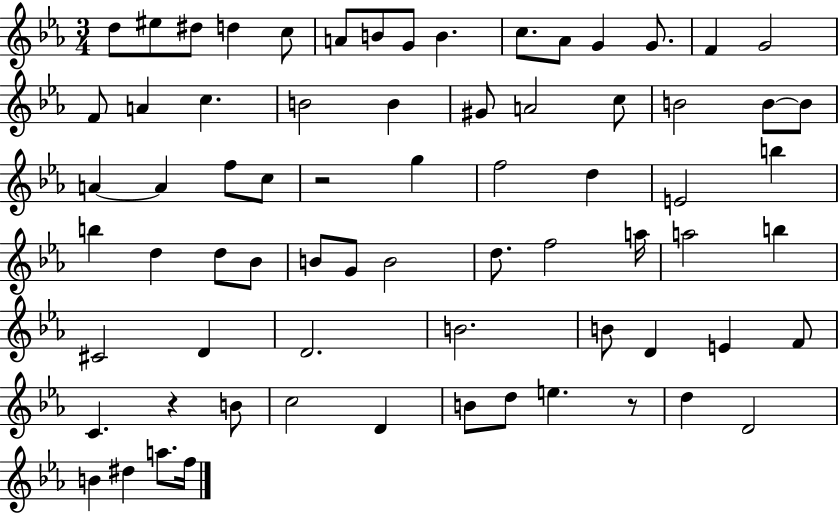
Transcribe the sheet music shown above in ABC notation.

X:1
T:
M:3/4
L:1/8
K:Eb
d ^e ^d =d2 c | =A =B G =B3 | c3/2 A G2 G3/2 | F2 G4 |
F =A2 c3 | =B4 =B2 | ^G =A4 c | =B4 =B- =B |
=A2- =A2 f c | z4 g2 | f4 d2 | =E4 =b2 |
=b2 d2 d _B | =B G =B4 | d3/2 f4 =a/2 | =a4 =b2 |
^C4 D2 | D6 | =B6 | =B D2 =E2 F |
C3 z2 =B | c4 D2 | =B d =e3 z | d2 D4 |
=B2 ^d2 =a3/2 f/2 |]